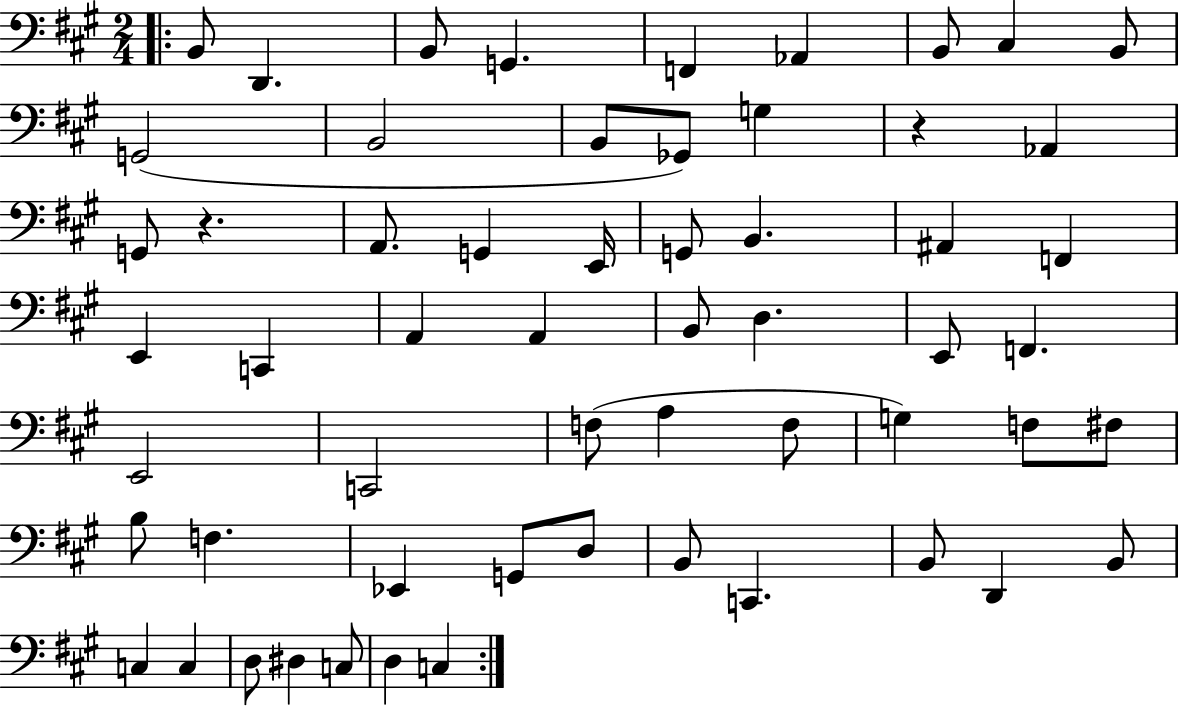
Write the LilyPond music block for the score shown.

{
  \clef bass
  \numericTimeSignature
  \time 2/4
  \key a \major
  \repeat volta 2 { \bar ".|:" b,8 d,4. | b,8 g,4. | f,4 aes,4 | b,8 cis4 b,8 | \break g,2( | b,2 | b,8 ges,8) g4 | r4 aes,4 | \break g,8 r4. | a,8. g,4 e,16 | g,8 b,4. | ais,4 f,4 | \break e,4 c,4 | a,4 a,4 | b,8 d4. | e,8 f,4. | \break e,2 | c,2 | f8( a4 f8 | g4) f8 fis8 | \break b8 f4. | ees,4 g,8 d8 | b,8 c,4. | b,8 d,4 b,8 | \break c4 c4 | d8 dis4 c8 | d4 c4 | }
}